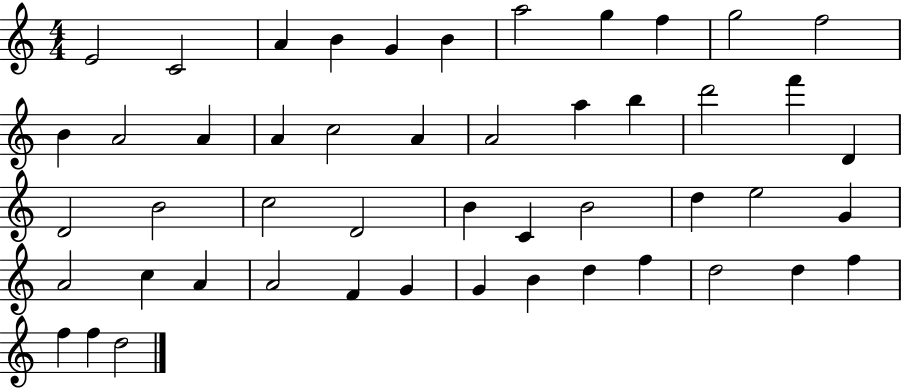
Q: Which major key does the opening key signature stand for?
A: C major